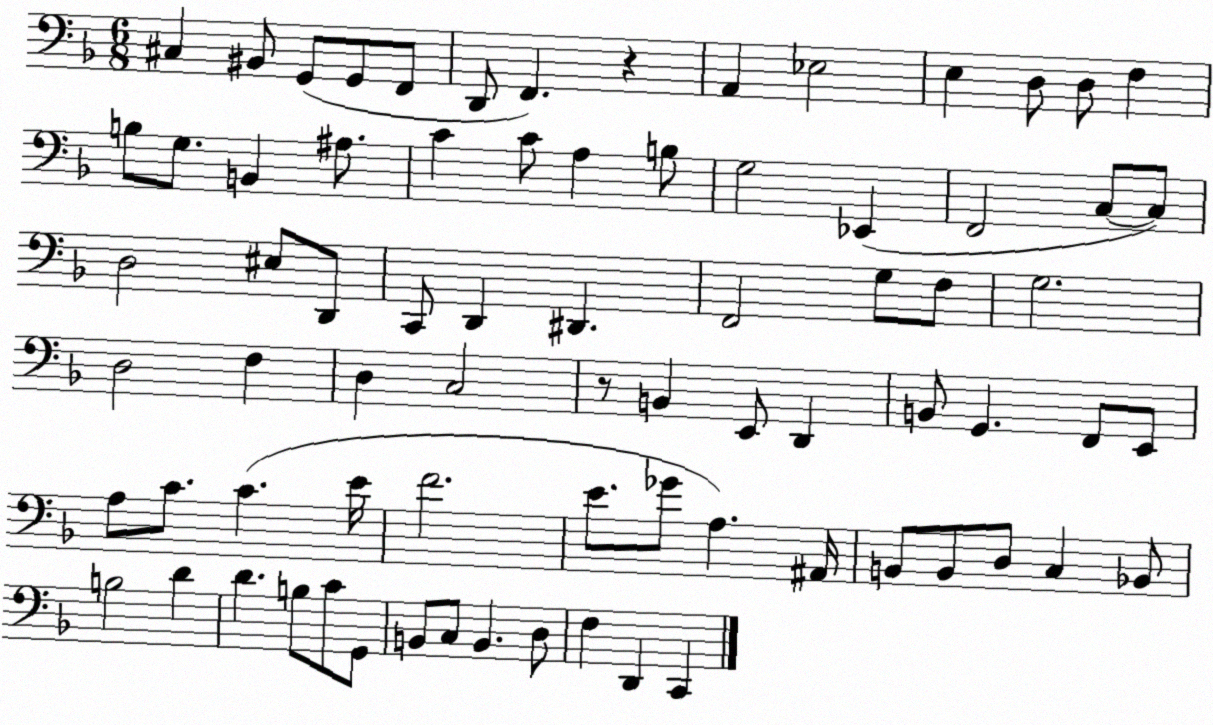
X:1
T:
M:6/8
L:1/8
K:F clef=bass
^C,2 ^B,, (G,, G,, F,, | D,, F,,3) z2 | A,,2 _E,4 | E,2 D, D, F,2 |
=B, G,3/2 =B,,2 ^A,3/2 | C2 C A,2 =B, | G,4 (_E,,2 | F,,4 C,- C,) |
D,4 ^E, D,, | C,, D,,2 ^D,,3 | F,,4 G, F, | G,6 |
D,4 F,2 | D,2 C,4 | z =B,,2 E,, D,,2 | =B,, G,,3 F,, E,, |
A, C3/2 (C3 E/2 | F6 | E3/2 _G A,3) ^A,,/2 | =B,, =B,, D, C,2 _B,, |
=B,4 D2 | D3 =B, C G,, | =B,, C, =B,,3 D, | F,2 D,,2 C,,2 |]